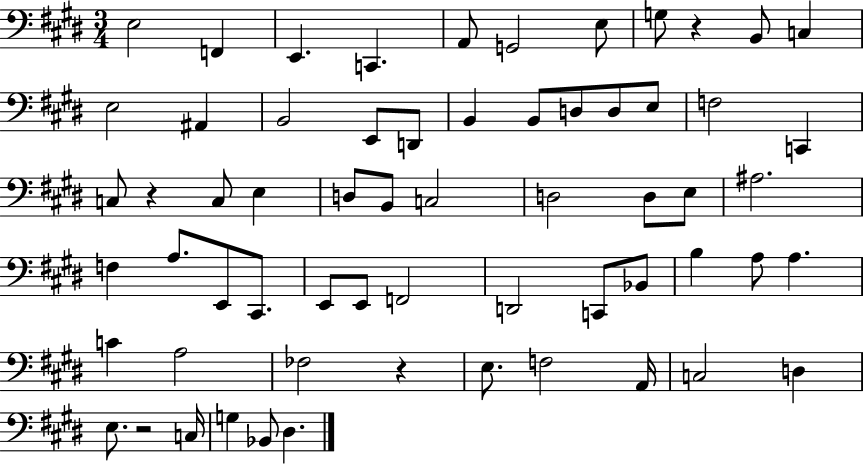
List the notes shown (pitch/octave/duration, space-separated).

E3/h F2/q E2/q. C2/q. A2/e G2/h E3/e G3/e R/q B2/e C3/q E3/h A#2/q B2/h E2/e D2/e B2/q B2/e D3/e D3/e E3/e F3/h C2/q C3/e R/q C3/e E3/q D3/e B2/e C3/h D3/h D3/e E3/e A#3/h. F3/q A3/e. E2/e C#2/e. E2/e E2/e F2/h D2/h C2/e Bb2/e B3/q A3/e A3/q. C4/q A3/h Fb3/h R/q E3/e. F3/h A2/s C3/h D3/q E3/e. R/h C3/s G3/q Bb2/e D#3/q.